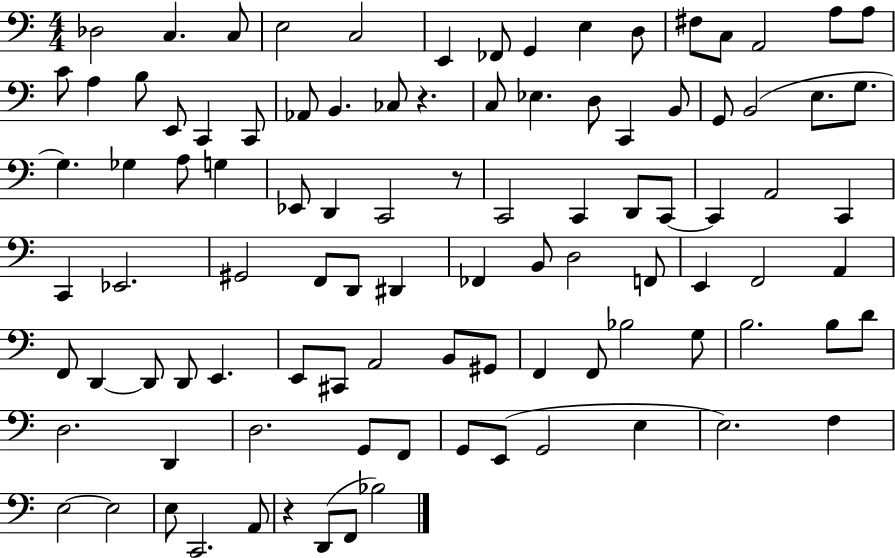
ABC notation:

X:1
T:
M:4/4
L:1/8
K:C clef=bass
_D,4 C,3 C, | E,4 C,4 | E,,2 _F,, G,,2 E,2 D, | ^F, C, A,,4 A, A, |
C A,2 B, E,, C,,2 C,, | _A,, B,,3 _C, z3 | C, _E,3 D, C,,2 B,, | G,, (B,,4 E,3/2 G,3/2 |
G,3) _G,2 A, =G,2 | _E,, D,,2 C,,4 z | C,,4 C,,2 D,, C,,- | C,,2 A,,4 C,,2 |
C,,2 _E,,6 | ^G,,4 F,, D,, ^D,,2 | _F,,2 B,, D,4 =F,, | E,,2 F,,4 A,,2 |
F,, D,,2- D,, D,, E,,3 | E,, ^C,, A,,4 B,, ^G,, | F,,2 F,, _B,4 G, | B,6 B, D |
D,6 D,,2 | D,6 G,, F,, | G,, (E,, G,,4 E,2 | E,6) F,2 |
E,4- E,4 | E, C,,6 A,, | z2 (D,, F,, _B,4) |]